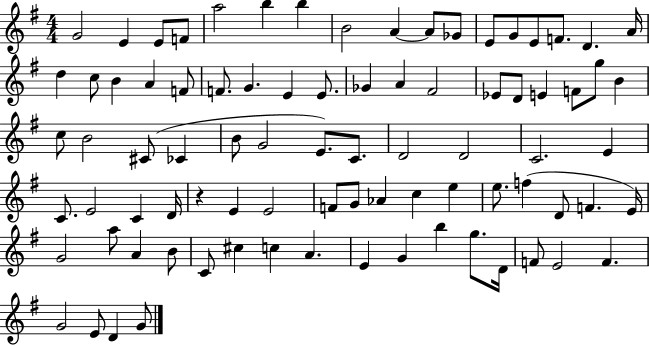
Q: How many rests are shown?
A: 1